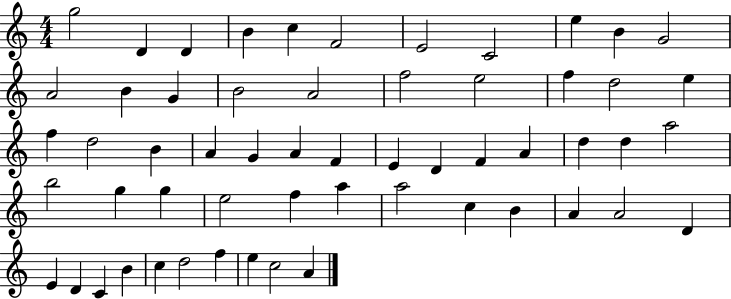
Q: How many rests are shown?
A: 0